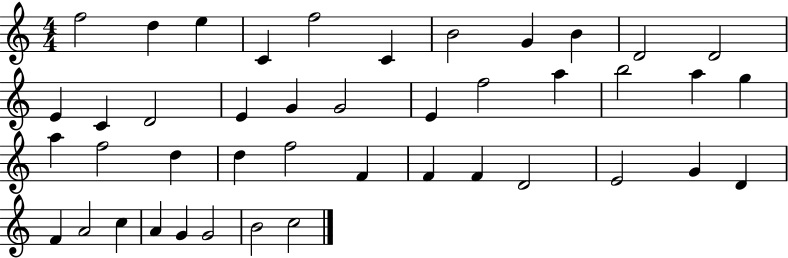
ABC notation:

X:1
T:
M:4/4
L:1/8
K:C
f4 d2 e2 | C2 f4 C2 | B4 G2 B2 | D4 D4 |
E2 C2 D4 | E2 G2 G4 | E2 f4 a2 | b4 a2 g2 |
a2 f4 d2 | d2 f4 F2 | F2 F2 D4 | E4 G2 D2 |
F2 A4 c2 | A2 G2 G4 | B4 c4 |]